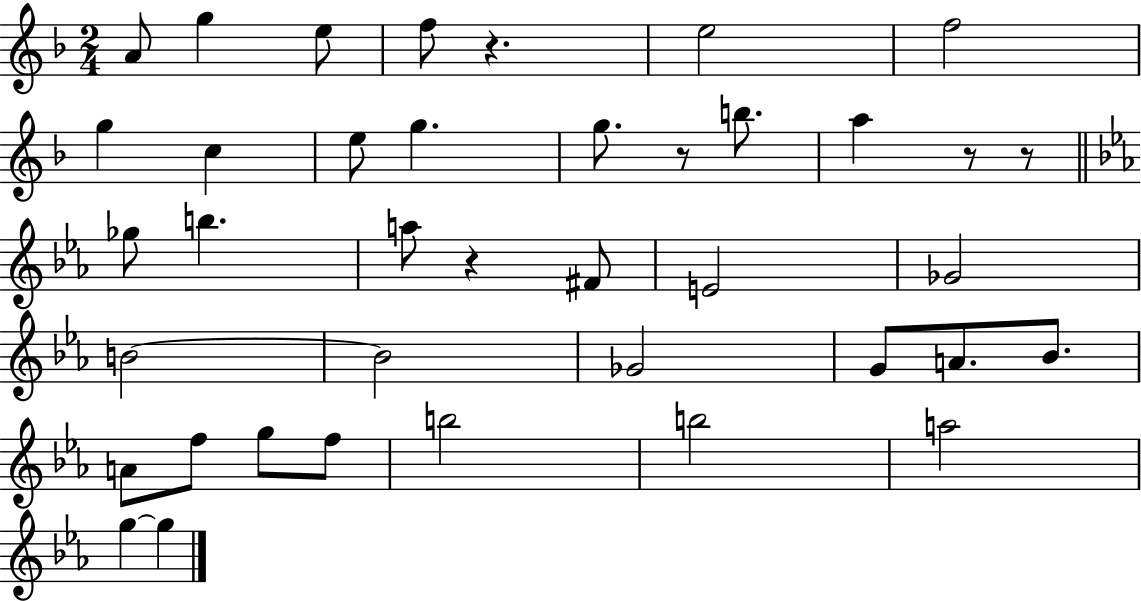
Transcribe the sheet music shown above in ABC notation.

X:1
T:
M:2/4
L:1/8
K:F
A g2 e | f z3 | e4 | f4 |
g2 c2 | e g3 | g3/2 z =b3/2 | a2 z z ||
K:Eb
_g =b3 | =a z2 ^F | =E4 | _G4 |
=B4- | =B4 | _G4 | G =A3/2 B3/2 |
=A f g f | =b4 | =b4 | =a4 |
g2- g2 |]